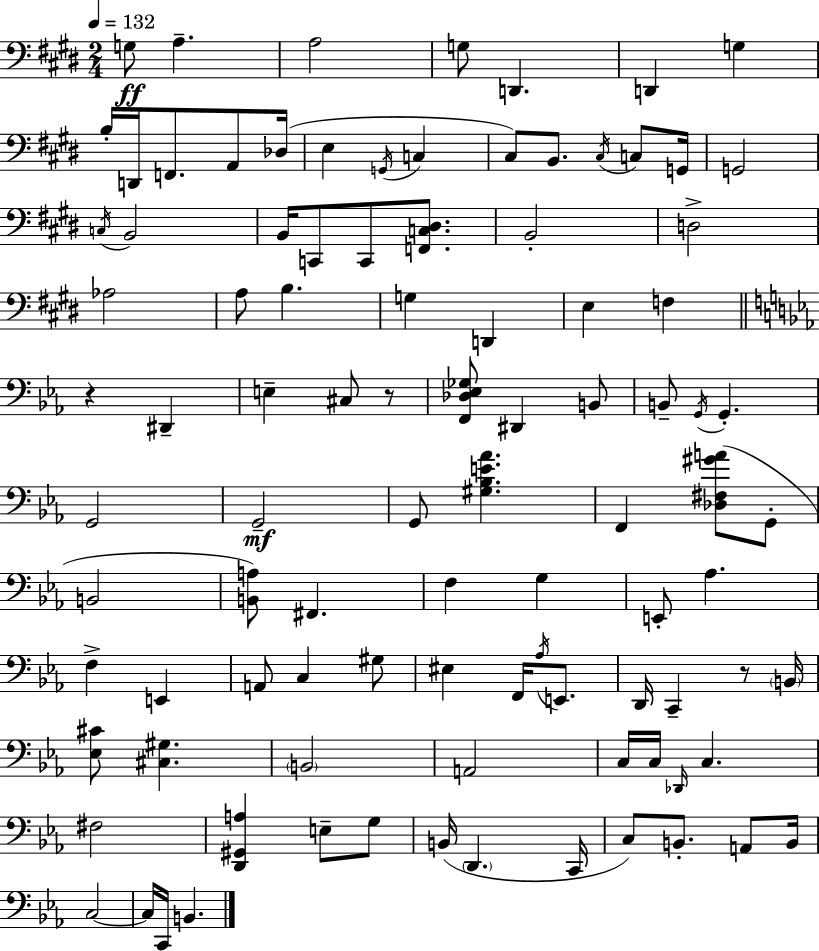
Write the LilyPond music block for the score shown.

{
  \clef bass
  \numericTimeSignature
  \time 2/4
  \key e \major
  \tempo 4 = 132
  g8\ff a4.-- | a2 | g8 d,4. | d,4 g4 | \break b16-. d,16 f,8. a,8 des16( | e4 \acciaccatura { g,16 } c4 | cis8) b,8. \acciaccatura { cis16 } c8 g,16 | g,2 | \break \acciaccatura { c16 } b,2 | b,16 c,8 c,8 <f, c dis>8. | b,2-. | d2-> | \break aes2 | a8 b4. | g4 d,4 | e4 f4 | \break \bar "||" \break \key ees \major r4 dis,4-- | e4-- cis8 r8 | <f, des ees ges>8 dis,4 b,8 | b,8-- \acciaccatura { g,16 } g,4.-. | \break g,2 | g,2--\mf | g,8 <gis bes e' aes'>4. | f,4 <des fis gis' a'>8( g,8-. | \break b,2 | <b, a>8) fis,4. | f4 g4 | e,8-. aes4. | \break f4-> e,4 | a,8 c4 gis8 | eis4 f,16 \acciaccatura { aes16 } e,8. | d,16 c,4-- r8 \parenthesize b,16 | \break <ees cis'>8 <cis gis>4. | \parenthesize b,2 | a,2 | c16 c16 \grace { des,16 } c4. | \break fis2 | <d, gis, a>4 e8-- g8 | b,16( \parenthesize d,4. c,16 | c8) b,8.-. a,8 b,16 | \break c2~ | c16 c,16 b,4. | \bar "|."
}